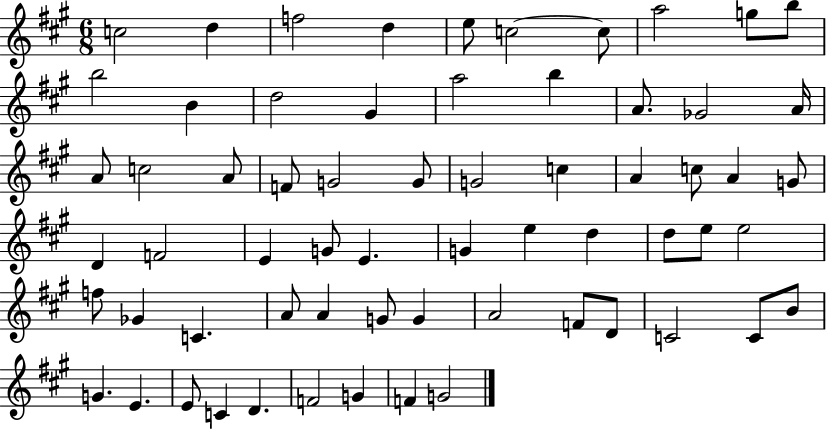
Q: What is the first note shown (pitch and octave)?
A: C5